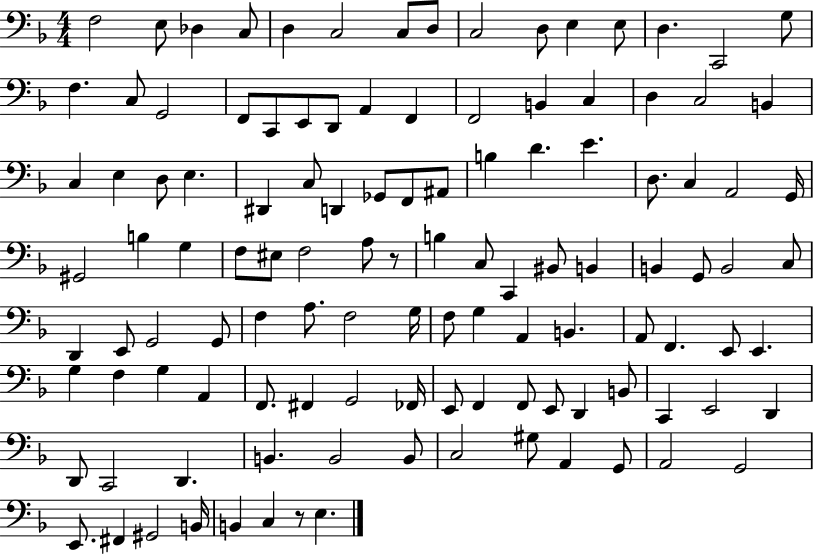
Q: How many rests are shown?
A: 2